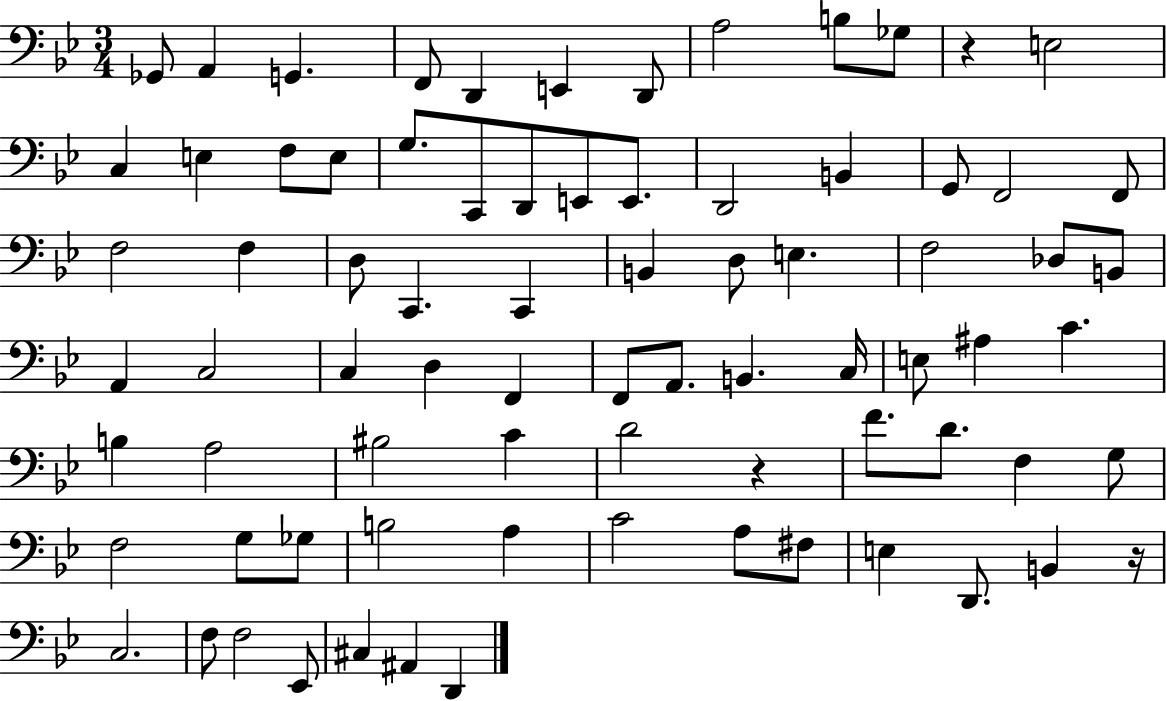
X:1
T:
M:3/4
L:1/8
K:Bb clef=bass
_G,, A,,2 =G,,3 | F,, D,,2 =E,,2 D,, | A,4 =B, _G, | z2 =E,4 |
C,2 =E,2 F, =E, | G,3/2 C,, D,, =E,, =E,,3/2 | D,,4 =B,,2 | G,, F,,4 F,, |
F,4 F,2 | D, C,,3 C,,2 | =B,,2 D, =E,3 | F,4 _D, =B,, |
A,,2 C,4 | C,2 D,2 F,,2 | F,, A,,3/2 =B,,3 C,/2 | =E, ^A,2 C3 |
=B,2 A,4 | ^B,4 C2 | D4 z2 | F3/2 D3/2 F,2 G, |
F,4 G, _G, | =B,4 A,2 | C4 A, ^F, | =E,2 D,,3/2 =B,,2 z/2 |
C,6 | F, F,4 E,, | ^C,2 ^A,,2 D,,2 |]